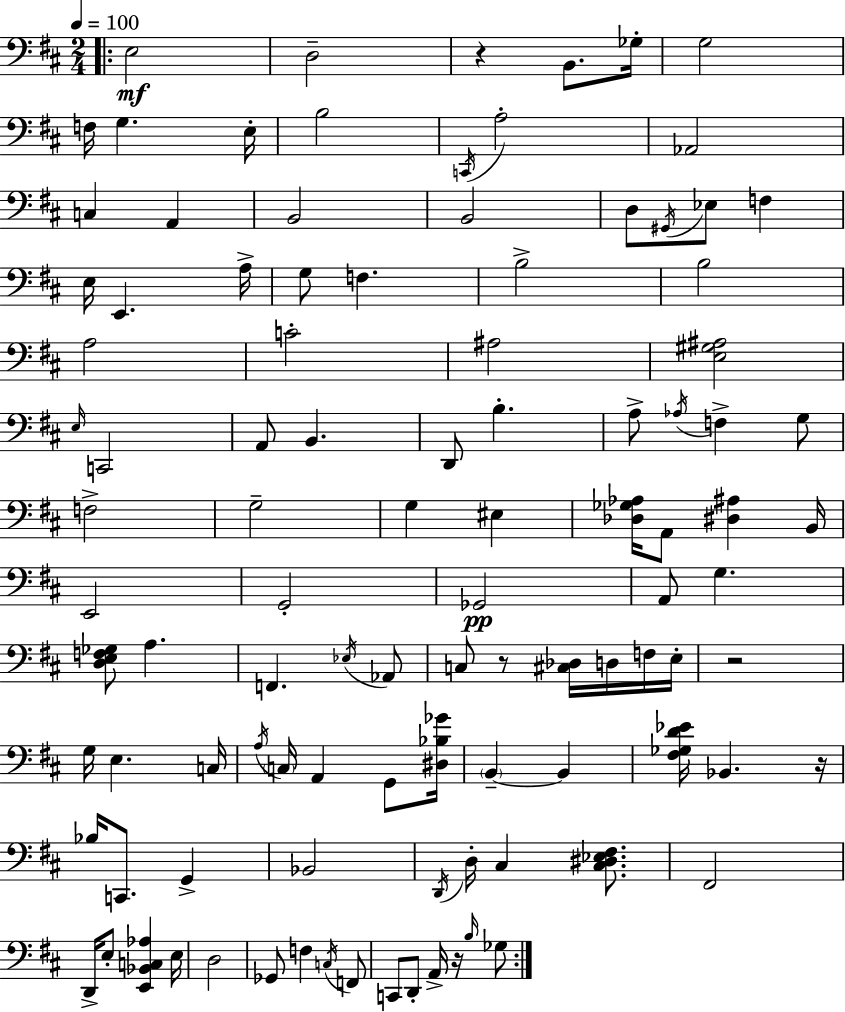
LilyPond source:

{
  \clef bass
  \numericTimeSignature
  \time 2/4
  \key d \major
  \tempo 4 = 100
  \repeat volta 2 { \bar ".|:" e2\mf | d2-- | r4 b,8. ges16-. | g2 | \break f16 g4. e16-. | b2 | \acciaccatura { c,16 } a2-. | aes,2 | \break c4 a,4 | b,2 | b,2 | d8 \acciaccatura { gis,16 } ees8 f4 | \break e16 e,4. a16-> | g8 f4. | b2-> | b2 | \break a2 | c'2-. | ais2 | <e gis ais>2 | \break \grace { e16 } c,2 | a,8 b,4. | d,8 b4.-. | a8-> \acciaccatura { aes16 } f4-> g8 | \break f2-> | g2-- | g4 eis4 | <des ges aes>16 a,8 <dis ais>4 b,16 | \break e,2 | g,2-. | ges,2\pp | a,8 g4. | \break <d e f ges>8 a4. | f,4. \acciaccatura { ees16 } aes,8 | c8 r8 <cis des>16 d16 f16 e16-. | r2 | \break g16 e4. c16 | \acciaccatura { a16 } \parenthesize c16 a,4 g,8 <dis bes ges'>16 | \parenthesize b,4--~ b,4 | <fis ges d' ees'>16 bes,4. r16 | \break bes16 c,8. g,4-> | bes,2 | \acciaccatura { d,16 } d16-. cis4 <cis dis ees fis>8. | fis,2 | \break d,16-> e8-. <e, bes, c aes>4 e16 | d2 | ges,8 f4 \acciaccatura { c16 } f,8 | c,8 d,8-. a,16-> r16 \grace { b16 } ges8 | \break }
}